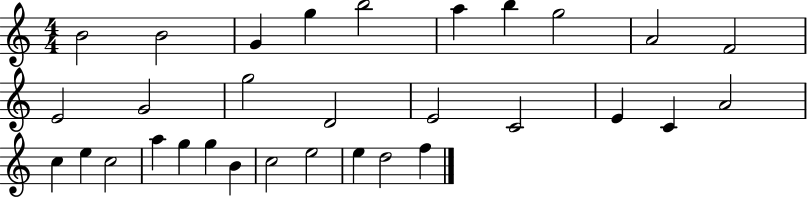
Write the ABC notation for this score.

X:1
T:
M:4/4
L:1/8
K:C
B4 B4 | G2 g2 b4 | a2 b2 g4 | A4 F4 |
E4 G4 | g4 D4 | E4 C4 | E2 C2 A4 |
c2 e2 c4 | a2 g2 g2 B2 | c4 e4 | e2 d4 f2 |]